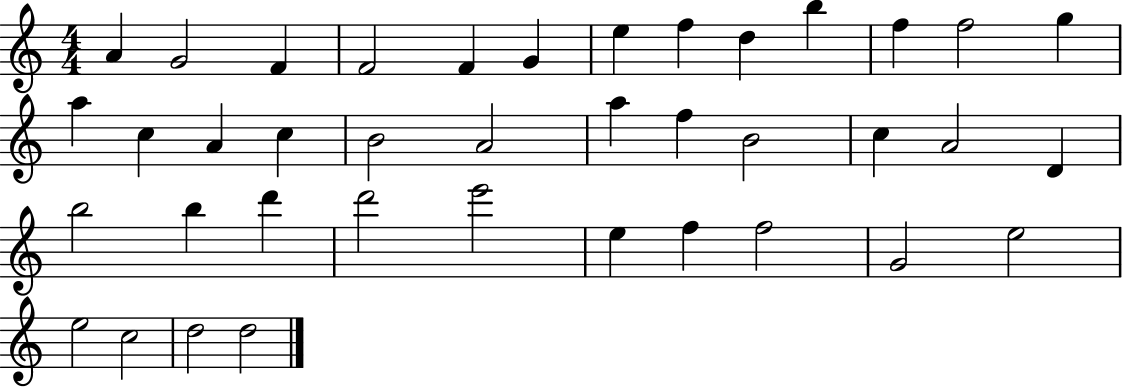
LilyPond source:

{
  \clef treble
  \numericTimeSignature
  \time 4/4
  \key c \major
  a'4 g'2 f'4 | f'2 f'4 g'4 | e''4 f''4 d''4 b''4 | f''4 f''2 g''4 | \break a''4 c''4 a'4 c''4 | b'2 a'2 | a''4 f''4 b'2 | c''4 a'2 d'4 | \break b''2 b''4 d'''4 | d'''2 e'''2 | e''4 f''4 f''2 | g'2 e''2 | \break e''2 c''2 | d''2 d''2 | \bar "|."
}